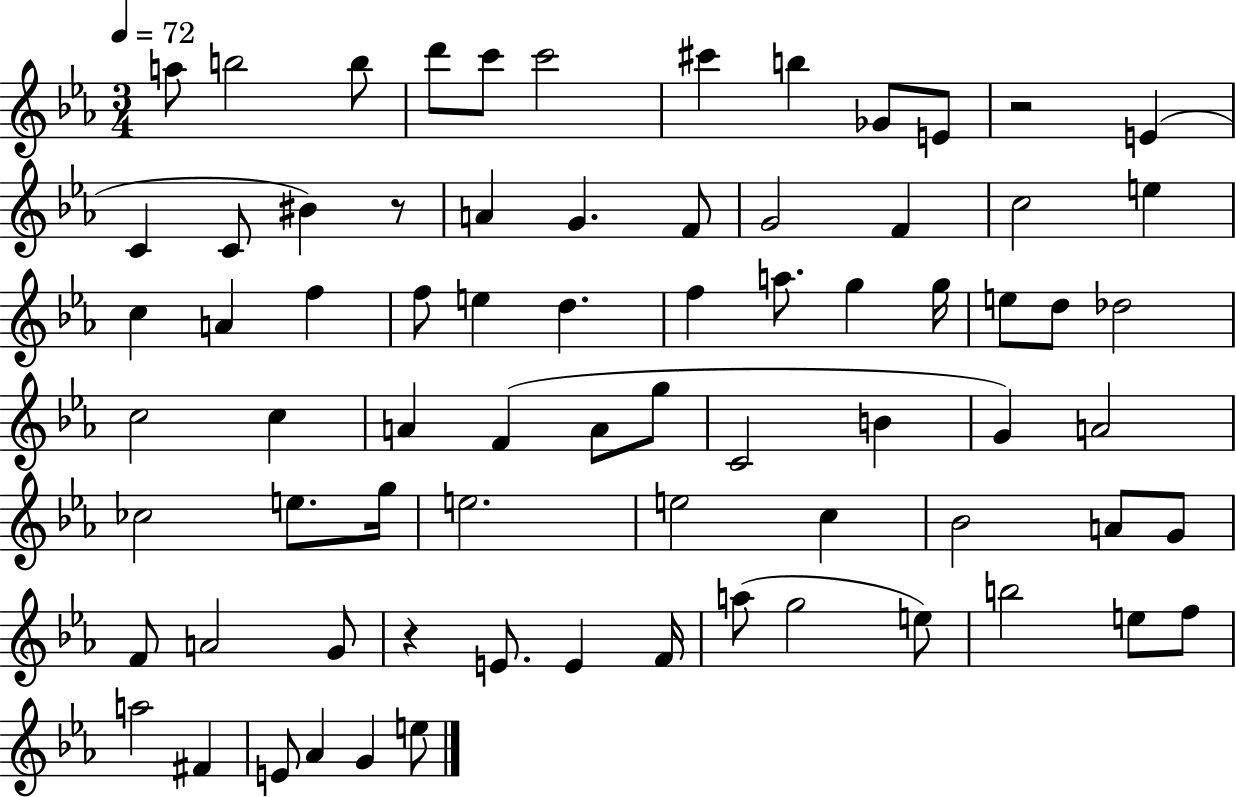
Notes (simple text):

A5/e B5/h B5/e D6/e C6/e C6/h C#6/q B5/q Gb4/e E4/e R/h E4/q C4/q C4/e B#4/q R/e A4/q G4/q. F4/e G4/h F4/q C5/h E5/q C5/q A4/q F5/q F5/e E5/q D5/q. F5/q A5/e. G5/q G5/s E5/e D5/e Db5/h C5/h C5/q A4/q F4/q A4/e G5/e C4/h B4/q G4/q A4/h Cb5/h E5/e. G5/s E5/h. E5/h C5/q Bb4/h A4/e G4/e F4/e A4/h G4/e R/q E4/e. E4/q F4/s A5/e G5/h E5/e B5/h E5/e F5/e A5/h F#4/q E4/e Ab4/q G4/q E5/e